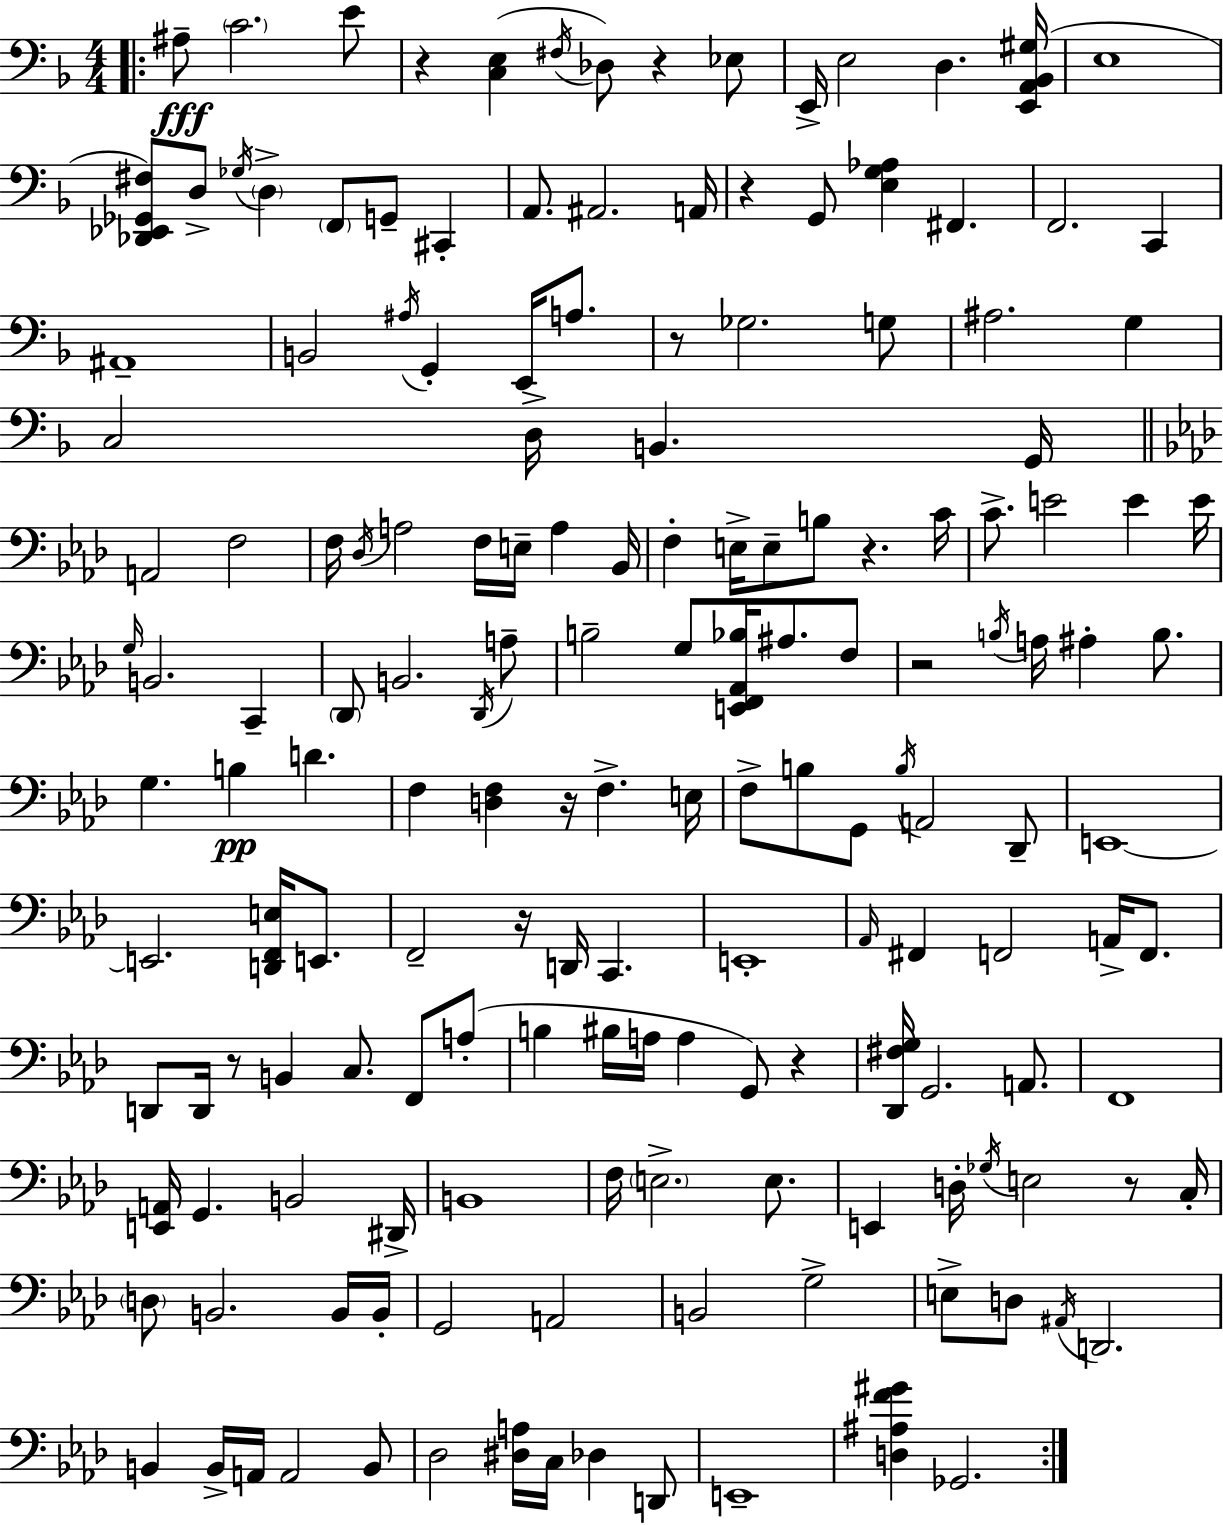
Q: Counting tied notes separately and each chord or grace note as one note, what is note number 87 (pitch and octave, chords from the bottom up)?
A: A2